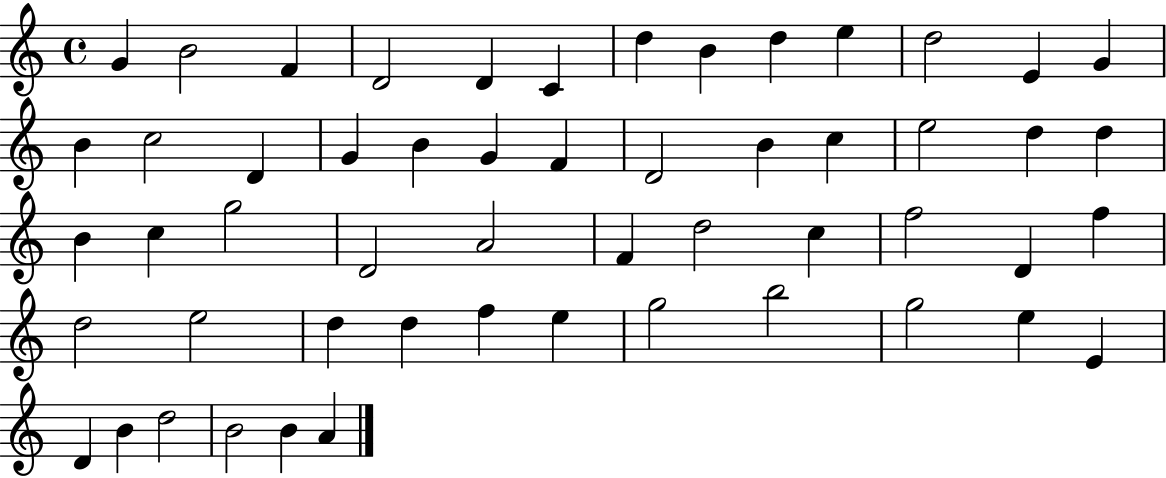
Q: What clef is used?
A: treble